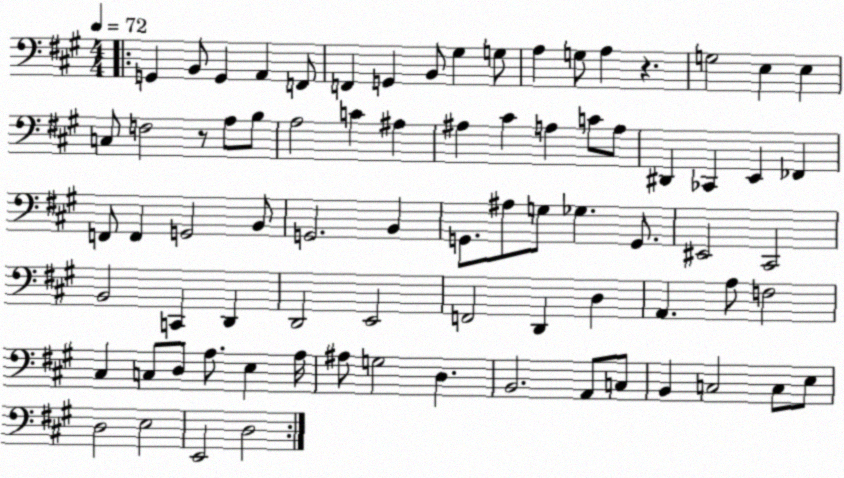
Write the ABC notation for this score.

X:1
T:
M:4/4
L:1/8
Q:1/4=72
K:A clef=bass
|: =G,,2 B,, =G,,2 A,,2 =F,, | =F,,2 =G,,2 B,, ^G,2 =G, | A,2 =G, A,2 z3 | =G,4 E,2 E,2 |
=C, =F,4 z A, B, | A,4 =C2 ^A,2 | ^A,2 C2 =A,2 =C =A, | ^D,,2 _C,,2 E,,2 _F,,2 |
=F,, =F,,2 =G,,4 B,, | =G,,6 B,,2 | =G,,3/2 ^A, =G, _G,3 =G,,3/2 | ^E,,4 C,,4 |
B,,4 =C,,2 D,,2 | D,,4 E,,4 | =F,,4 D,,2 D,2 | A,,3 A, =F,4 |
C,2 =C, D, A,3/2 E,2 A,/2 | ^A, =G,4 D,3 | B,,6 A,, =C, | B,,2 =C,4 =C, E, |
D,4 E,4 | E,,4 D,4 :|